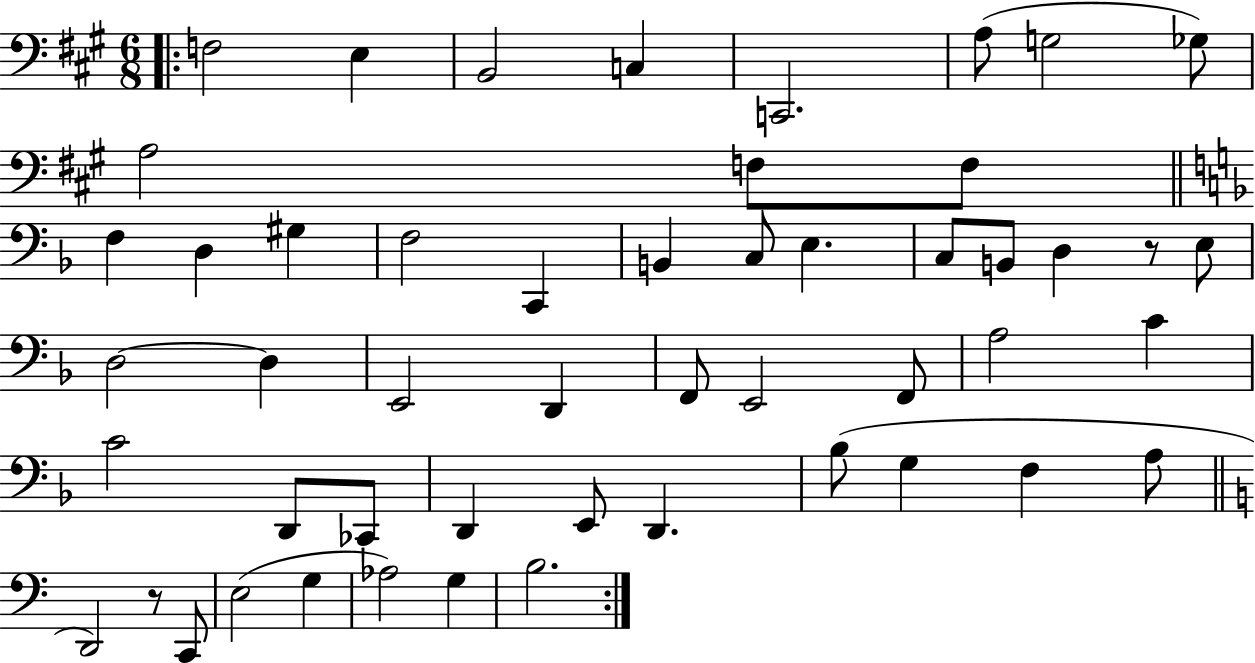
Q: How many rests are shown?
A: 2